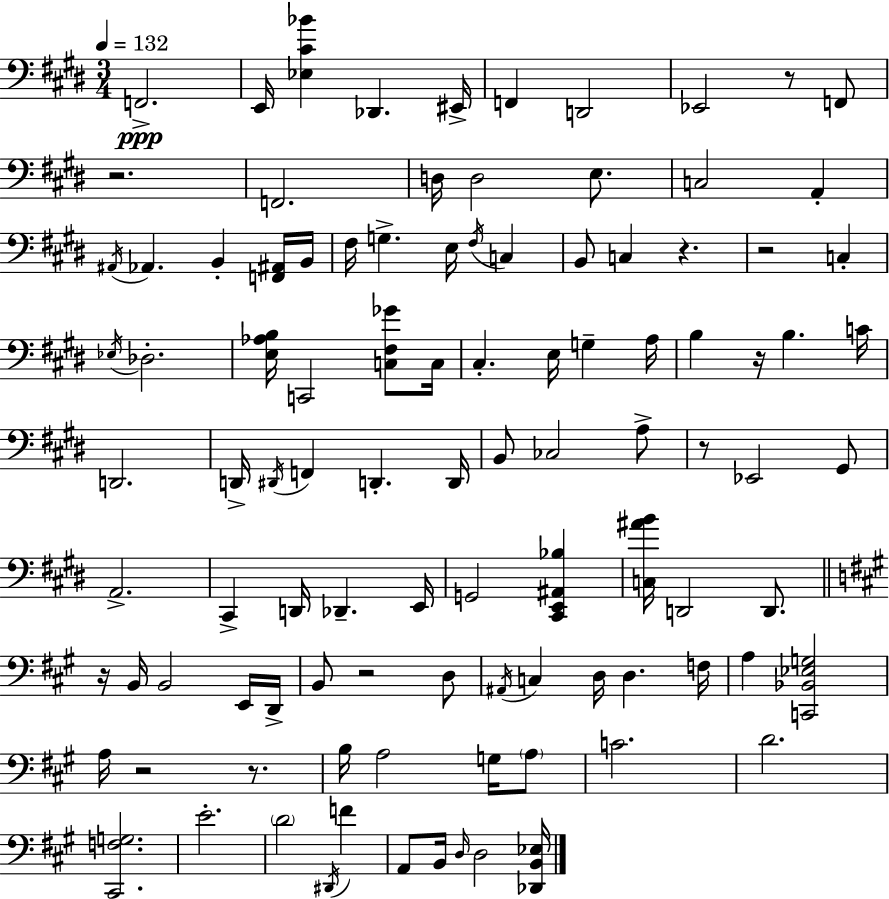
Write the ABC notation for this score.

X:1
T:
M:3/4
L:1/8
Q:1/4=132
K:E clef=bass
!ppp!!accent!=F,,6 | E,,/2 [_E,C_B]2 _D,,3 !accent!^E,,/2 | =F,,2 =D,,4 | _E,,4 z =F,, |
z6 | =F,,6 | =D,/2 =D,4 E,3/2 | =C,4 .A,,2 |
{/^A,,/2} _A,,3 .B,,2 [=F,,^A,,]/2 B,,/2 | F,/2 !accent!=G,3 E,/2 {/F,/2} =C,2 | B,, =C,2 z3 | z4 .=C,2 |
{/_E,/2} ._D,6 | [E,_A,B,]/2 =C,,4 [=C,F,_G] =C,/2 | .C,3 E,/2 !tenuto!=G,2 A,/2 | B,2 z/2 B,3 =C/2 |
=D,,6 | !accent!=D,,/2 {/^D,,/2} =F,,2 .=D,,3 =D,,/2 | B,, _C,4 !accent!A, | z _E,,4 G,, |
!accent!A,,6 | !accent!C,,2 =D,,/2 !tenuto!_D,,3 E,,/2 | =G,,4 [C,,E,,^A,,_B,]2 | [=C,^AB]/2 =D,,4 =D,,3/2 ||
K:A clef=bass
z/2 B,,/2 B,,4 E,,/2 !accent!D,,/2 | B,, z4 D, | {/^A,,/2} =C,2 D,/2 D,3 =F,/2 | A,2 [=C,,_B,,_E,=G,]4 |
A,/2 z4 z3/2 | B,/2 A,4 =G,/2 A, | =C6 | D6 |
[C,,=F,=G,]6 | .E6 | D4 {/^D,,/2} =F2 | A,, B,,/2 {D,/2} D,4 [_D,,B,,_E,]/2 |]